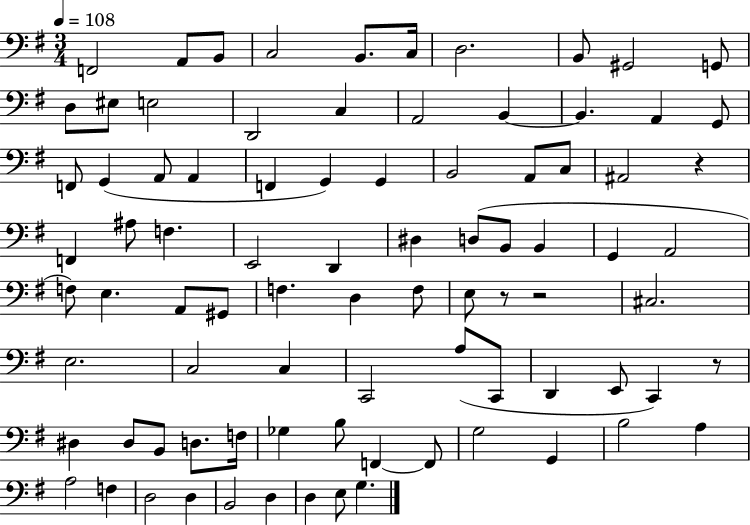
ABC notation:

X:1
T:
M:3/4
L:1/8
Q:1/4=108
K:G clef=bass
=F,,4 A,, B,, | C,4 B,,3/2 C,/2 | D,6 | B,, ^G,,4 =G,, |
D, ^E, =E,4 | D,,4 C,2 | A,,4 B,,2- | B,,3 A,,2 G,, |
=F,, (G,,2 A,, A,,2 | =F,,2 G,,2) G,,2 | B,,4 A,, C, | ^A,,4 z2 |
=F,,2 ^A, =F,3 | E,,4 D,,2 | ^D,2 (=D, B,, B,,2 | G,,2 A,,4 |
=F,) E,3 A,, ^G,, | =F,3 D,2 =F, | E, z z4 | ^C,6 |
E,6 | C,4 C,2 | C,,4 (A, C,, | D,,2 E,, C,,2) z |
^D,2 ^D, B,, =D,3/2 =F,/2 | _G,2 B, =F,,2- =F,, | G,4 G,,2 | B,4 A,2 |
A,4 =F,2 | D,4 D,2 | B,,4 D,2 | D,2 E, G,3 |]